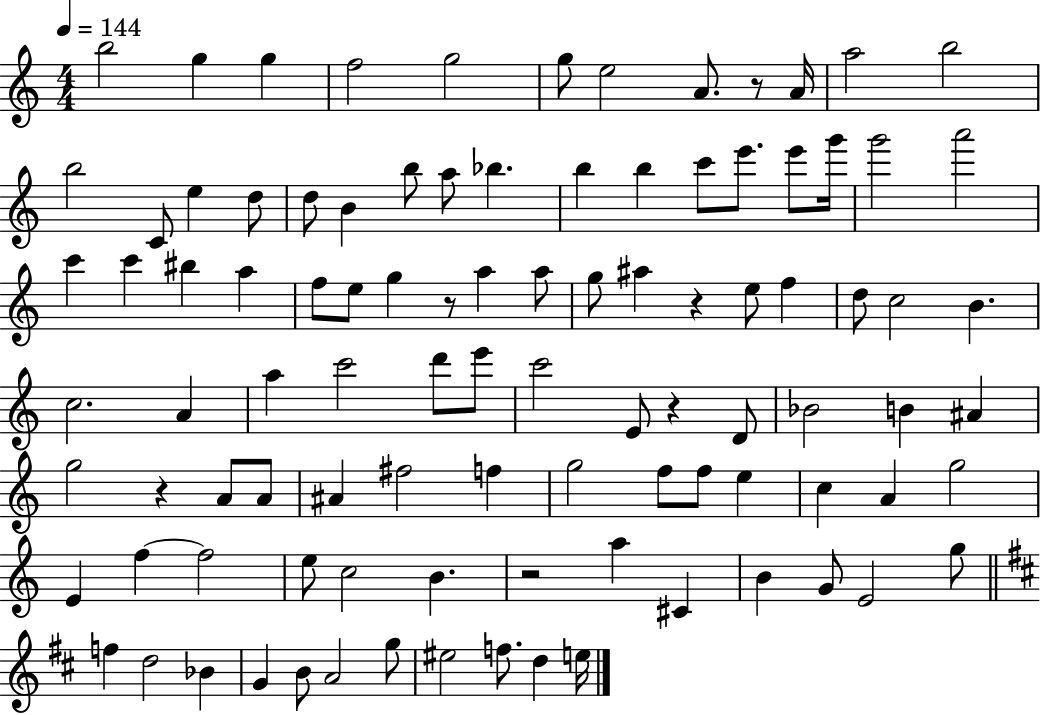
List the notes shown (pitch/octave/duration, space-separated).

B5/h G5/q G5/q F5/h G5/h G5/e E5/h A4/e. R/e A4/s A5/h B5/h B5/h C4/e E5/q D5/e D5/e B4/q B5/e A5/e Bb5/q. B5/q B5/q C6/e E6/e. E6/e G6/s G6/h A6/h C6/q C6/q B#5/q A5/q F5/e E5/e G5/q R/e A5/q A5/e G5/e A#5/q R/q E5/e F5/q D5/e C5/h B4/q. C5/h. A4/q A5/q C6/h D6/e E6/e C6/h E4/e R/q D4/e Bb4/h B4/q A#4/q G5/h R/q A4/e A4/e A#4/q F#5/h F5/q G5/h F5/e F5/e E5/q C5/q A4/q G5/h E4/q F5/q F5/h E5/e C5/h B4/q. R/h A5/q C#4/q B4/q G4/e E4/h G5/e F5/q D5/h Bb4/q G4/q B4/e A4/h G5/e E#5/h F5/e. D5/q E5/s